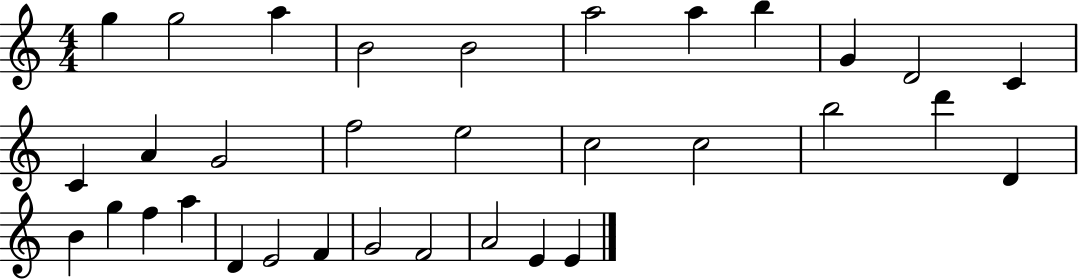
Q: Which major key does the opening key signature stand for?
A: C major